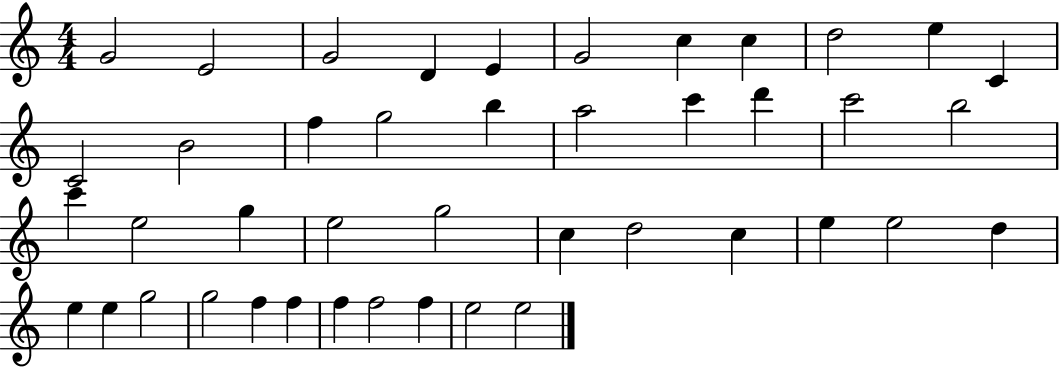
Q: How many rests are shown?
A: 0